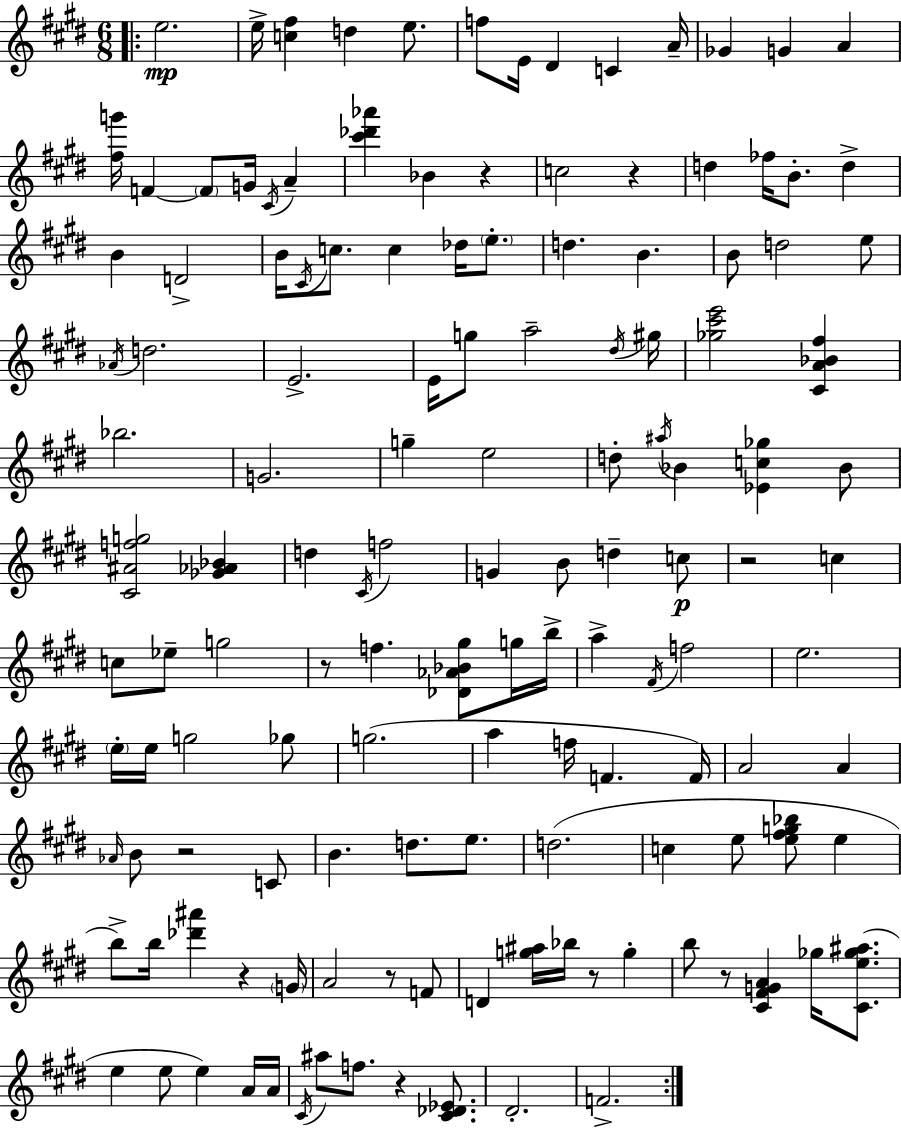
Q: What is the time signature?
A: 6/8